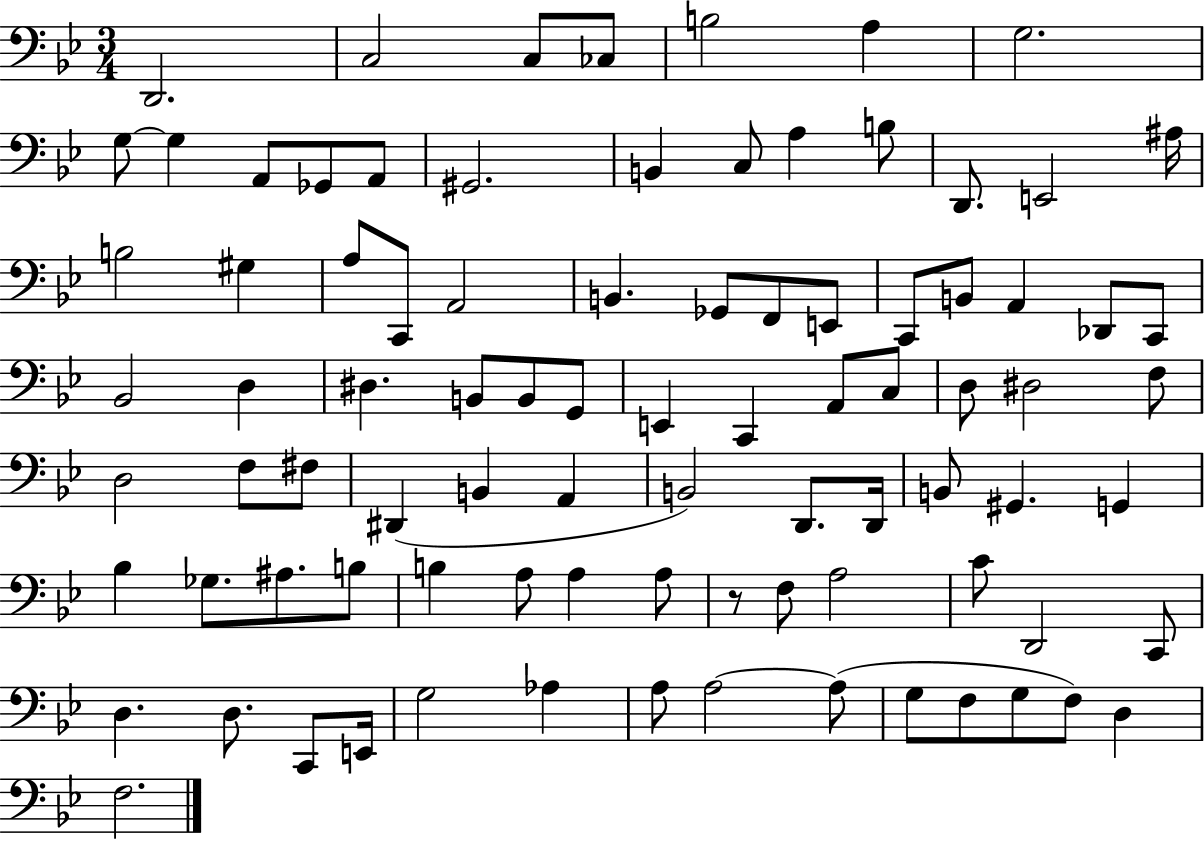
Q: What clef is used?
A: bass